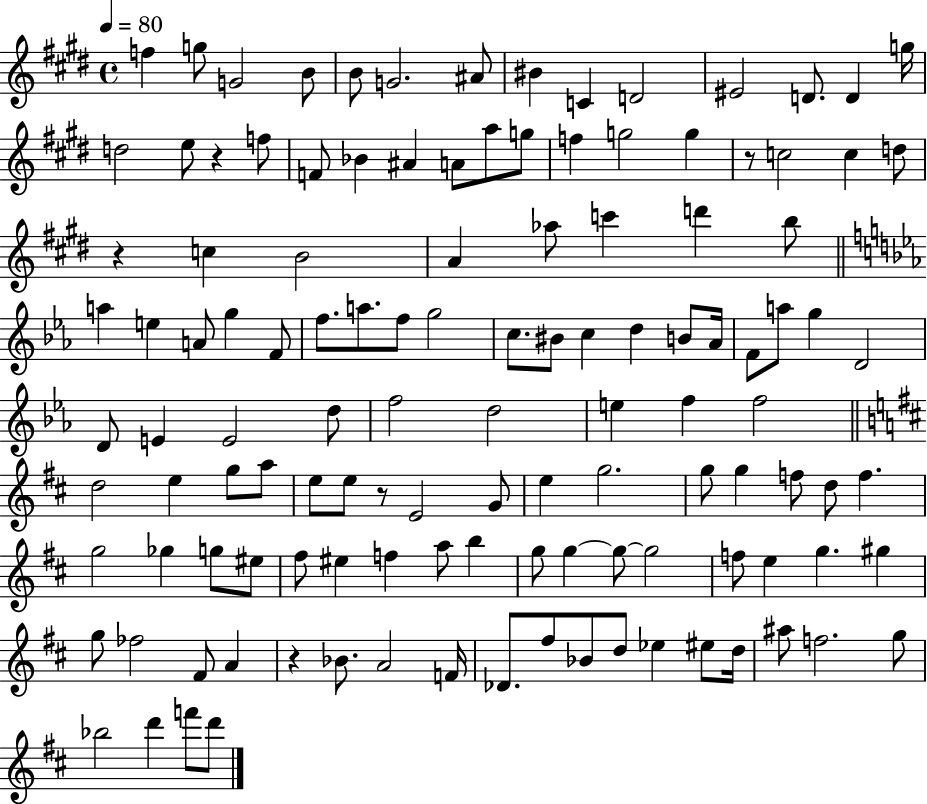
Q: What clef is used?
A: treble